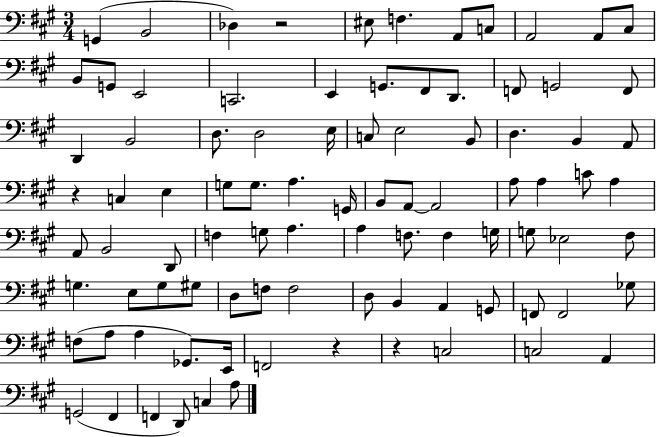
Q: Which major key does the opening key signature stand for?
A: A major